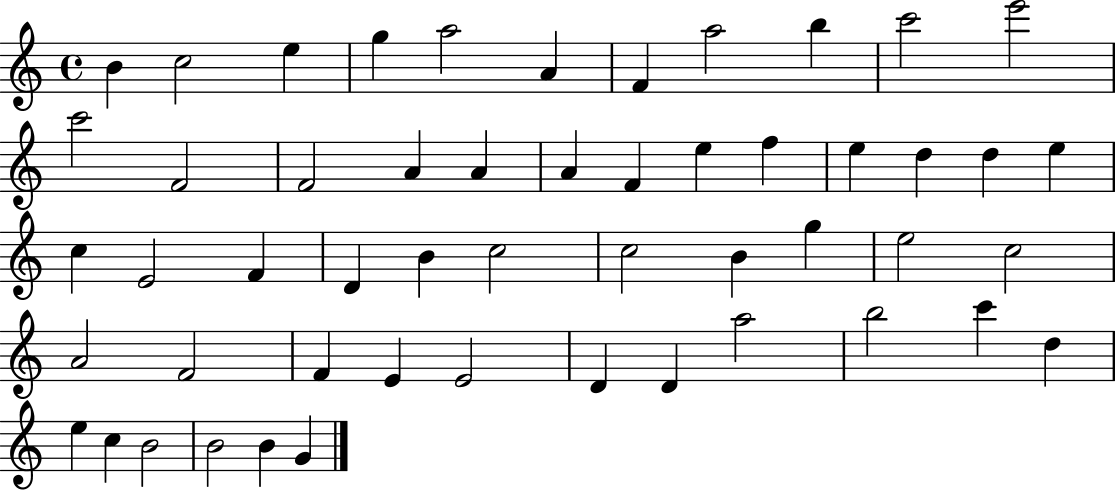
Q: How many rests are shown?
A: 0